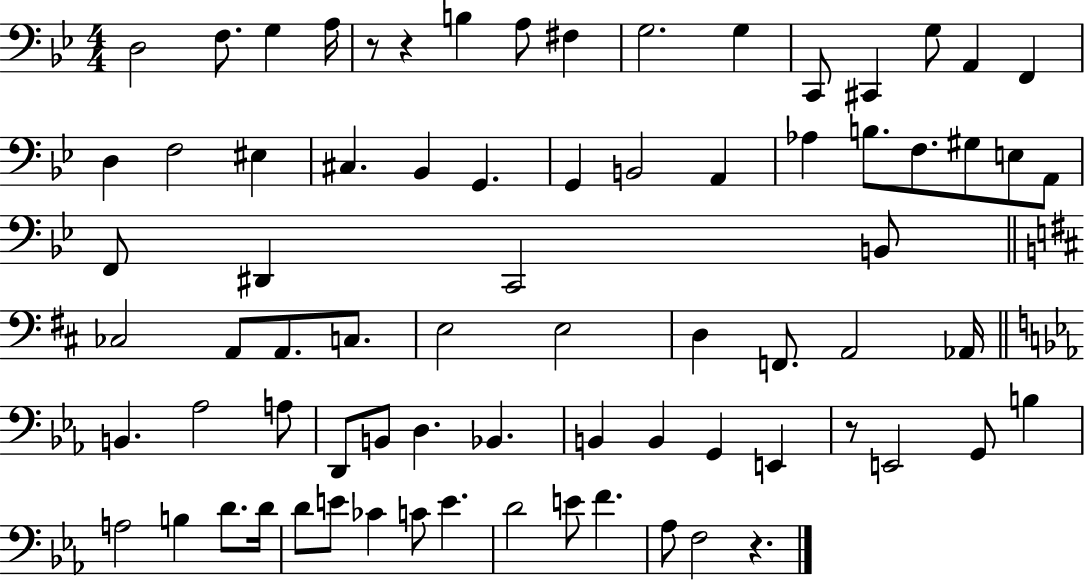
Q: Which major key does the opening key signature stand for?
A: Bb major